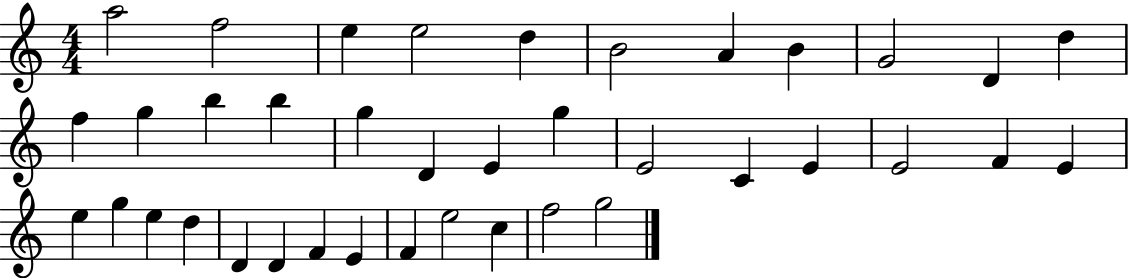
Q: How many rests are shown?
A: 0